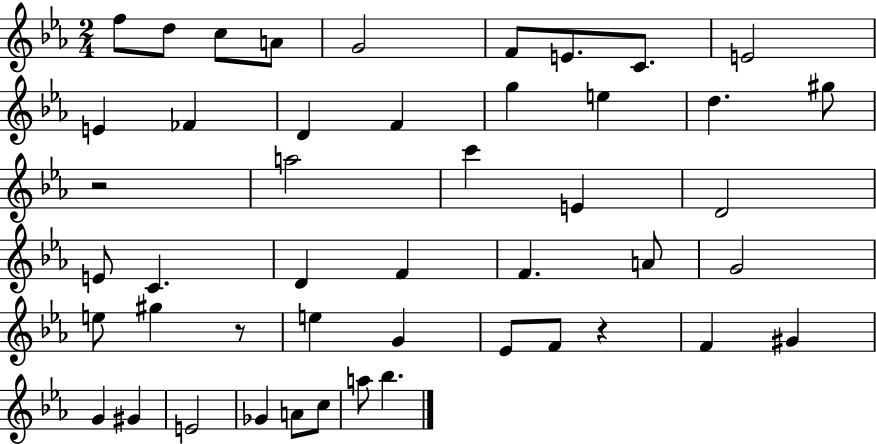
F5/e D5/e C5/e A4/e G4/h F4/e E4/e. C4/e. E4/h E4/q Fb4/q D4/q F4/q G5/q E5/q D5/q. G#5/e R/h A5/h C6/q E4/q D4/h E4/e C4/q. D4/q F4/q F4/q. A4/e G4/h E5/e G#5/q R/e E5/q G4/q Eb4/e F4/e R/q F4/q G#4/q G4/q G#4/q E4/h Gb4/q A4/e C5/e A5/e Bb5/q.